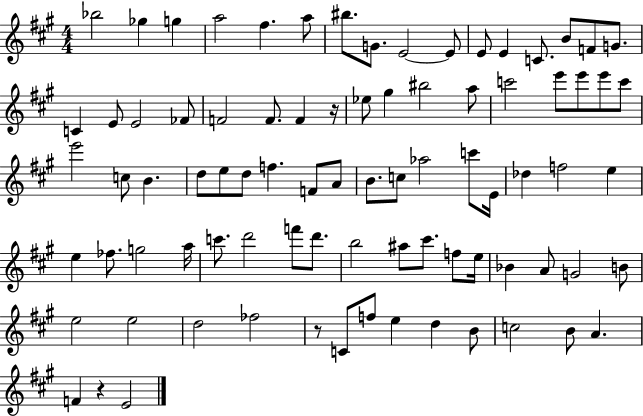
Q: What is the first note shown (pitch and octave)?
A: Bb5